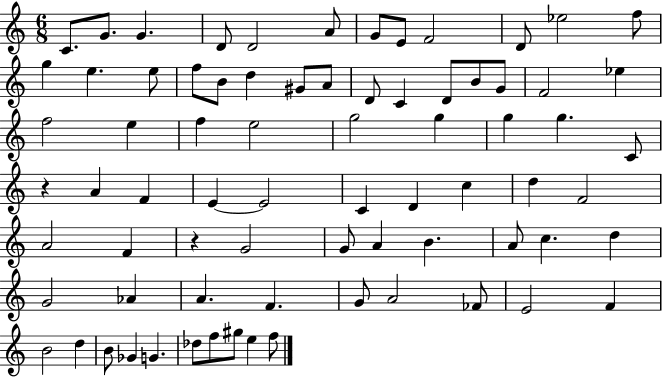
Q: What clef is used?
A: treble